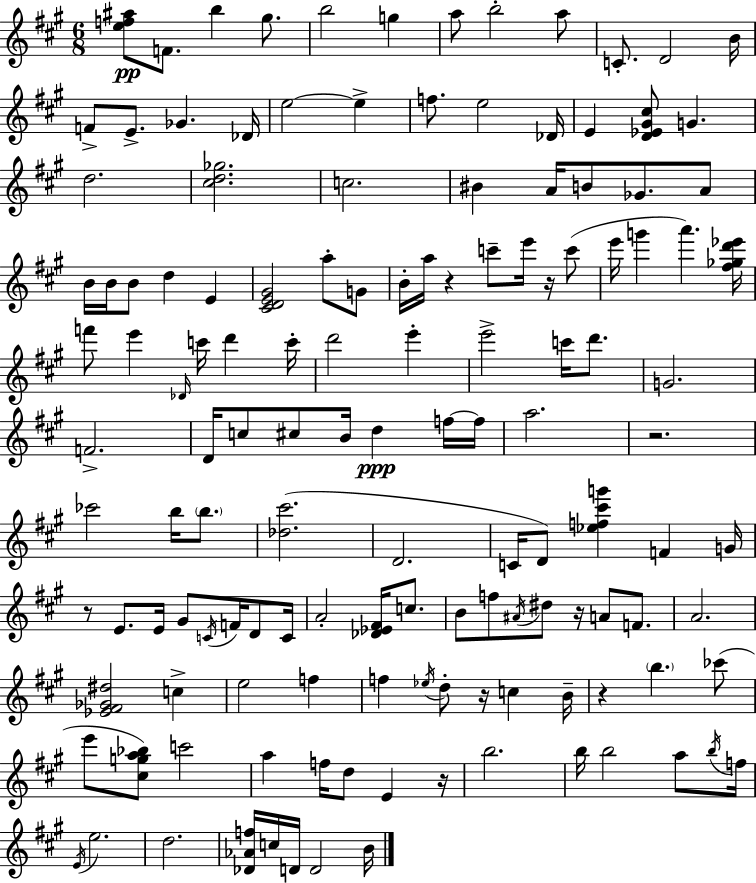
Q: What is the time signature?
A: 6/8